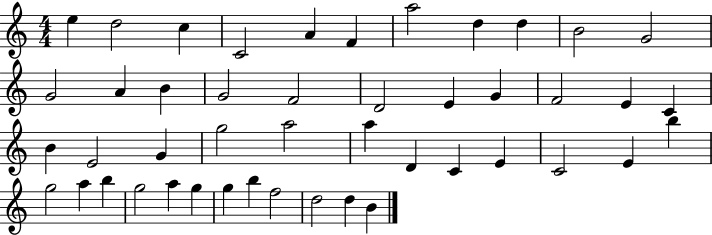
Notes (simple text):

E5/q D5/h C5/q C4/h A4/q F4/q A5/h D5/q D5/q B4/h G4/h G4/h A4/q B4/q G4/h F4/h D4/h E4/q G4/q F4/h E4/q C4/q B4/q E4/h G4/q G5/h A5/h A5/q D4/q C4/q E4/q C4/h E4/q B5/q G5/h A5/q B5/q G5/h A5/q G5/q G5/q B5/q F5/h D5/h D5/q B4/q